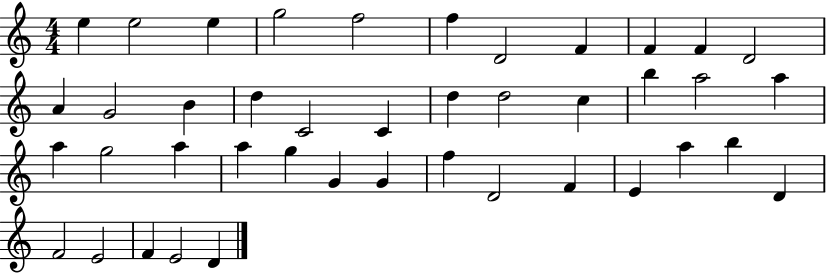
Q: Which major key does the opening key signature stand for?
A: C major